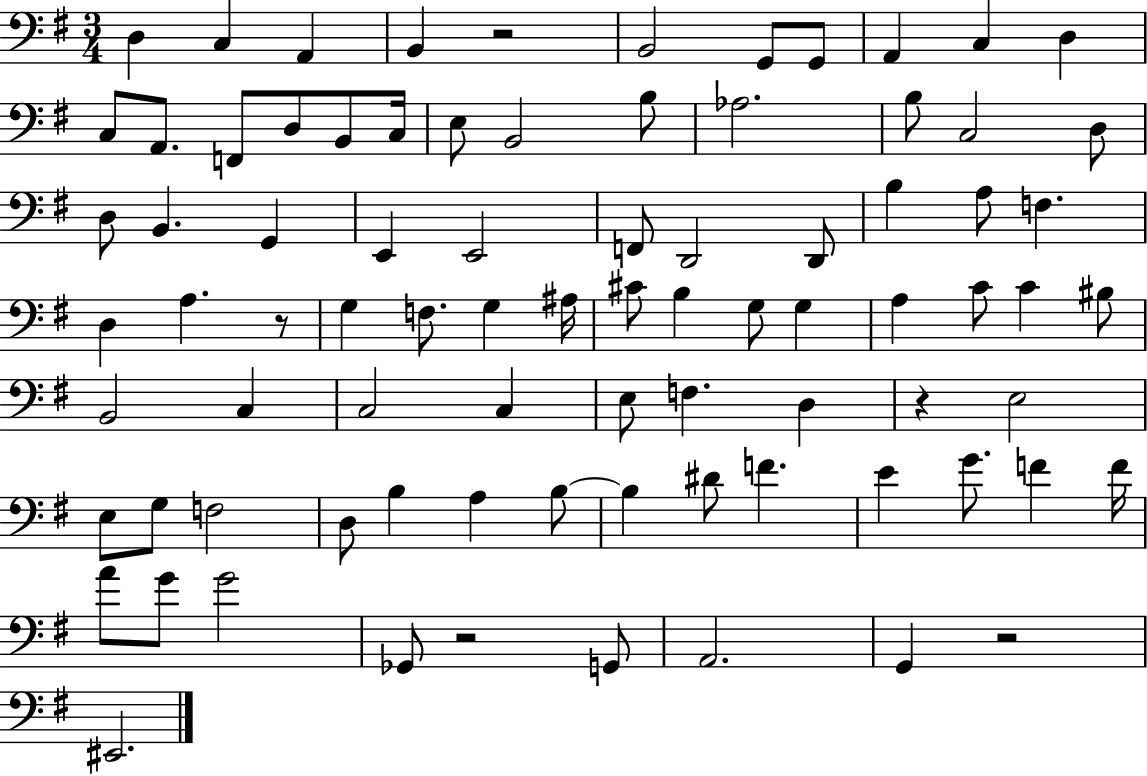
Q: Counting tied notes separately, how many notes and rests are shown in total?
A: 83